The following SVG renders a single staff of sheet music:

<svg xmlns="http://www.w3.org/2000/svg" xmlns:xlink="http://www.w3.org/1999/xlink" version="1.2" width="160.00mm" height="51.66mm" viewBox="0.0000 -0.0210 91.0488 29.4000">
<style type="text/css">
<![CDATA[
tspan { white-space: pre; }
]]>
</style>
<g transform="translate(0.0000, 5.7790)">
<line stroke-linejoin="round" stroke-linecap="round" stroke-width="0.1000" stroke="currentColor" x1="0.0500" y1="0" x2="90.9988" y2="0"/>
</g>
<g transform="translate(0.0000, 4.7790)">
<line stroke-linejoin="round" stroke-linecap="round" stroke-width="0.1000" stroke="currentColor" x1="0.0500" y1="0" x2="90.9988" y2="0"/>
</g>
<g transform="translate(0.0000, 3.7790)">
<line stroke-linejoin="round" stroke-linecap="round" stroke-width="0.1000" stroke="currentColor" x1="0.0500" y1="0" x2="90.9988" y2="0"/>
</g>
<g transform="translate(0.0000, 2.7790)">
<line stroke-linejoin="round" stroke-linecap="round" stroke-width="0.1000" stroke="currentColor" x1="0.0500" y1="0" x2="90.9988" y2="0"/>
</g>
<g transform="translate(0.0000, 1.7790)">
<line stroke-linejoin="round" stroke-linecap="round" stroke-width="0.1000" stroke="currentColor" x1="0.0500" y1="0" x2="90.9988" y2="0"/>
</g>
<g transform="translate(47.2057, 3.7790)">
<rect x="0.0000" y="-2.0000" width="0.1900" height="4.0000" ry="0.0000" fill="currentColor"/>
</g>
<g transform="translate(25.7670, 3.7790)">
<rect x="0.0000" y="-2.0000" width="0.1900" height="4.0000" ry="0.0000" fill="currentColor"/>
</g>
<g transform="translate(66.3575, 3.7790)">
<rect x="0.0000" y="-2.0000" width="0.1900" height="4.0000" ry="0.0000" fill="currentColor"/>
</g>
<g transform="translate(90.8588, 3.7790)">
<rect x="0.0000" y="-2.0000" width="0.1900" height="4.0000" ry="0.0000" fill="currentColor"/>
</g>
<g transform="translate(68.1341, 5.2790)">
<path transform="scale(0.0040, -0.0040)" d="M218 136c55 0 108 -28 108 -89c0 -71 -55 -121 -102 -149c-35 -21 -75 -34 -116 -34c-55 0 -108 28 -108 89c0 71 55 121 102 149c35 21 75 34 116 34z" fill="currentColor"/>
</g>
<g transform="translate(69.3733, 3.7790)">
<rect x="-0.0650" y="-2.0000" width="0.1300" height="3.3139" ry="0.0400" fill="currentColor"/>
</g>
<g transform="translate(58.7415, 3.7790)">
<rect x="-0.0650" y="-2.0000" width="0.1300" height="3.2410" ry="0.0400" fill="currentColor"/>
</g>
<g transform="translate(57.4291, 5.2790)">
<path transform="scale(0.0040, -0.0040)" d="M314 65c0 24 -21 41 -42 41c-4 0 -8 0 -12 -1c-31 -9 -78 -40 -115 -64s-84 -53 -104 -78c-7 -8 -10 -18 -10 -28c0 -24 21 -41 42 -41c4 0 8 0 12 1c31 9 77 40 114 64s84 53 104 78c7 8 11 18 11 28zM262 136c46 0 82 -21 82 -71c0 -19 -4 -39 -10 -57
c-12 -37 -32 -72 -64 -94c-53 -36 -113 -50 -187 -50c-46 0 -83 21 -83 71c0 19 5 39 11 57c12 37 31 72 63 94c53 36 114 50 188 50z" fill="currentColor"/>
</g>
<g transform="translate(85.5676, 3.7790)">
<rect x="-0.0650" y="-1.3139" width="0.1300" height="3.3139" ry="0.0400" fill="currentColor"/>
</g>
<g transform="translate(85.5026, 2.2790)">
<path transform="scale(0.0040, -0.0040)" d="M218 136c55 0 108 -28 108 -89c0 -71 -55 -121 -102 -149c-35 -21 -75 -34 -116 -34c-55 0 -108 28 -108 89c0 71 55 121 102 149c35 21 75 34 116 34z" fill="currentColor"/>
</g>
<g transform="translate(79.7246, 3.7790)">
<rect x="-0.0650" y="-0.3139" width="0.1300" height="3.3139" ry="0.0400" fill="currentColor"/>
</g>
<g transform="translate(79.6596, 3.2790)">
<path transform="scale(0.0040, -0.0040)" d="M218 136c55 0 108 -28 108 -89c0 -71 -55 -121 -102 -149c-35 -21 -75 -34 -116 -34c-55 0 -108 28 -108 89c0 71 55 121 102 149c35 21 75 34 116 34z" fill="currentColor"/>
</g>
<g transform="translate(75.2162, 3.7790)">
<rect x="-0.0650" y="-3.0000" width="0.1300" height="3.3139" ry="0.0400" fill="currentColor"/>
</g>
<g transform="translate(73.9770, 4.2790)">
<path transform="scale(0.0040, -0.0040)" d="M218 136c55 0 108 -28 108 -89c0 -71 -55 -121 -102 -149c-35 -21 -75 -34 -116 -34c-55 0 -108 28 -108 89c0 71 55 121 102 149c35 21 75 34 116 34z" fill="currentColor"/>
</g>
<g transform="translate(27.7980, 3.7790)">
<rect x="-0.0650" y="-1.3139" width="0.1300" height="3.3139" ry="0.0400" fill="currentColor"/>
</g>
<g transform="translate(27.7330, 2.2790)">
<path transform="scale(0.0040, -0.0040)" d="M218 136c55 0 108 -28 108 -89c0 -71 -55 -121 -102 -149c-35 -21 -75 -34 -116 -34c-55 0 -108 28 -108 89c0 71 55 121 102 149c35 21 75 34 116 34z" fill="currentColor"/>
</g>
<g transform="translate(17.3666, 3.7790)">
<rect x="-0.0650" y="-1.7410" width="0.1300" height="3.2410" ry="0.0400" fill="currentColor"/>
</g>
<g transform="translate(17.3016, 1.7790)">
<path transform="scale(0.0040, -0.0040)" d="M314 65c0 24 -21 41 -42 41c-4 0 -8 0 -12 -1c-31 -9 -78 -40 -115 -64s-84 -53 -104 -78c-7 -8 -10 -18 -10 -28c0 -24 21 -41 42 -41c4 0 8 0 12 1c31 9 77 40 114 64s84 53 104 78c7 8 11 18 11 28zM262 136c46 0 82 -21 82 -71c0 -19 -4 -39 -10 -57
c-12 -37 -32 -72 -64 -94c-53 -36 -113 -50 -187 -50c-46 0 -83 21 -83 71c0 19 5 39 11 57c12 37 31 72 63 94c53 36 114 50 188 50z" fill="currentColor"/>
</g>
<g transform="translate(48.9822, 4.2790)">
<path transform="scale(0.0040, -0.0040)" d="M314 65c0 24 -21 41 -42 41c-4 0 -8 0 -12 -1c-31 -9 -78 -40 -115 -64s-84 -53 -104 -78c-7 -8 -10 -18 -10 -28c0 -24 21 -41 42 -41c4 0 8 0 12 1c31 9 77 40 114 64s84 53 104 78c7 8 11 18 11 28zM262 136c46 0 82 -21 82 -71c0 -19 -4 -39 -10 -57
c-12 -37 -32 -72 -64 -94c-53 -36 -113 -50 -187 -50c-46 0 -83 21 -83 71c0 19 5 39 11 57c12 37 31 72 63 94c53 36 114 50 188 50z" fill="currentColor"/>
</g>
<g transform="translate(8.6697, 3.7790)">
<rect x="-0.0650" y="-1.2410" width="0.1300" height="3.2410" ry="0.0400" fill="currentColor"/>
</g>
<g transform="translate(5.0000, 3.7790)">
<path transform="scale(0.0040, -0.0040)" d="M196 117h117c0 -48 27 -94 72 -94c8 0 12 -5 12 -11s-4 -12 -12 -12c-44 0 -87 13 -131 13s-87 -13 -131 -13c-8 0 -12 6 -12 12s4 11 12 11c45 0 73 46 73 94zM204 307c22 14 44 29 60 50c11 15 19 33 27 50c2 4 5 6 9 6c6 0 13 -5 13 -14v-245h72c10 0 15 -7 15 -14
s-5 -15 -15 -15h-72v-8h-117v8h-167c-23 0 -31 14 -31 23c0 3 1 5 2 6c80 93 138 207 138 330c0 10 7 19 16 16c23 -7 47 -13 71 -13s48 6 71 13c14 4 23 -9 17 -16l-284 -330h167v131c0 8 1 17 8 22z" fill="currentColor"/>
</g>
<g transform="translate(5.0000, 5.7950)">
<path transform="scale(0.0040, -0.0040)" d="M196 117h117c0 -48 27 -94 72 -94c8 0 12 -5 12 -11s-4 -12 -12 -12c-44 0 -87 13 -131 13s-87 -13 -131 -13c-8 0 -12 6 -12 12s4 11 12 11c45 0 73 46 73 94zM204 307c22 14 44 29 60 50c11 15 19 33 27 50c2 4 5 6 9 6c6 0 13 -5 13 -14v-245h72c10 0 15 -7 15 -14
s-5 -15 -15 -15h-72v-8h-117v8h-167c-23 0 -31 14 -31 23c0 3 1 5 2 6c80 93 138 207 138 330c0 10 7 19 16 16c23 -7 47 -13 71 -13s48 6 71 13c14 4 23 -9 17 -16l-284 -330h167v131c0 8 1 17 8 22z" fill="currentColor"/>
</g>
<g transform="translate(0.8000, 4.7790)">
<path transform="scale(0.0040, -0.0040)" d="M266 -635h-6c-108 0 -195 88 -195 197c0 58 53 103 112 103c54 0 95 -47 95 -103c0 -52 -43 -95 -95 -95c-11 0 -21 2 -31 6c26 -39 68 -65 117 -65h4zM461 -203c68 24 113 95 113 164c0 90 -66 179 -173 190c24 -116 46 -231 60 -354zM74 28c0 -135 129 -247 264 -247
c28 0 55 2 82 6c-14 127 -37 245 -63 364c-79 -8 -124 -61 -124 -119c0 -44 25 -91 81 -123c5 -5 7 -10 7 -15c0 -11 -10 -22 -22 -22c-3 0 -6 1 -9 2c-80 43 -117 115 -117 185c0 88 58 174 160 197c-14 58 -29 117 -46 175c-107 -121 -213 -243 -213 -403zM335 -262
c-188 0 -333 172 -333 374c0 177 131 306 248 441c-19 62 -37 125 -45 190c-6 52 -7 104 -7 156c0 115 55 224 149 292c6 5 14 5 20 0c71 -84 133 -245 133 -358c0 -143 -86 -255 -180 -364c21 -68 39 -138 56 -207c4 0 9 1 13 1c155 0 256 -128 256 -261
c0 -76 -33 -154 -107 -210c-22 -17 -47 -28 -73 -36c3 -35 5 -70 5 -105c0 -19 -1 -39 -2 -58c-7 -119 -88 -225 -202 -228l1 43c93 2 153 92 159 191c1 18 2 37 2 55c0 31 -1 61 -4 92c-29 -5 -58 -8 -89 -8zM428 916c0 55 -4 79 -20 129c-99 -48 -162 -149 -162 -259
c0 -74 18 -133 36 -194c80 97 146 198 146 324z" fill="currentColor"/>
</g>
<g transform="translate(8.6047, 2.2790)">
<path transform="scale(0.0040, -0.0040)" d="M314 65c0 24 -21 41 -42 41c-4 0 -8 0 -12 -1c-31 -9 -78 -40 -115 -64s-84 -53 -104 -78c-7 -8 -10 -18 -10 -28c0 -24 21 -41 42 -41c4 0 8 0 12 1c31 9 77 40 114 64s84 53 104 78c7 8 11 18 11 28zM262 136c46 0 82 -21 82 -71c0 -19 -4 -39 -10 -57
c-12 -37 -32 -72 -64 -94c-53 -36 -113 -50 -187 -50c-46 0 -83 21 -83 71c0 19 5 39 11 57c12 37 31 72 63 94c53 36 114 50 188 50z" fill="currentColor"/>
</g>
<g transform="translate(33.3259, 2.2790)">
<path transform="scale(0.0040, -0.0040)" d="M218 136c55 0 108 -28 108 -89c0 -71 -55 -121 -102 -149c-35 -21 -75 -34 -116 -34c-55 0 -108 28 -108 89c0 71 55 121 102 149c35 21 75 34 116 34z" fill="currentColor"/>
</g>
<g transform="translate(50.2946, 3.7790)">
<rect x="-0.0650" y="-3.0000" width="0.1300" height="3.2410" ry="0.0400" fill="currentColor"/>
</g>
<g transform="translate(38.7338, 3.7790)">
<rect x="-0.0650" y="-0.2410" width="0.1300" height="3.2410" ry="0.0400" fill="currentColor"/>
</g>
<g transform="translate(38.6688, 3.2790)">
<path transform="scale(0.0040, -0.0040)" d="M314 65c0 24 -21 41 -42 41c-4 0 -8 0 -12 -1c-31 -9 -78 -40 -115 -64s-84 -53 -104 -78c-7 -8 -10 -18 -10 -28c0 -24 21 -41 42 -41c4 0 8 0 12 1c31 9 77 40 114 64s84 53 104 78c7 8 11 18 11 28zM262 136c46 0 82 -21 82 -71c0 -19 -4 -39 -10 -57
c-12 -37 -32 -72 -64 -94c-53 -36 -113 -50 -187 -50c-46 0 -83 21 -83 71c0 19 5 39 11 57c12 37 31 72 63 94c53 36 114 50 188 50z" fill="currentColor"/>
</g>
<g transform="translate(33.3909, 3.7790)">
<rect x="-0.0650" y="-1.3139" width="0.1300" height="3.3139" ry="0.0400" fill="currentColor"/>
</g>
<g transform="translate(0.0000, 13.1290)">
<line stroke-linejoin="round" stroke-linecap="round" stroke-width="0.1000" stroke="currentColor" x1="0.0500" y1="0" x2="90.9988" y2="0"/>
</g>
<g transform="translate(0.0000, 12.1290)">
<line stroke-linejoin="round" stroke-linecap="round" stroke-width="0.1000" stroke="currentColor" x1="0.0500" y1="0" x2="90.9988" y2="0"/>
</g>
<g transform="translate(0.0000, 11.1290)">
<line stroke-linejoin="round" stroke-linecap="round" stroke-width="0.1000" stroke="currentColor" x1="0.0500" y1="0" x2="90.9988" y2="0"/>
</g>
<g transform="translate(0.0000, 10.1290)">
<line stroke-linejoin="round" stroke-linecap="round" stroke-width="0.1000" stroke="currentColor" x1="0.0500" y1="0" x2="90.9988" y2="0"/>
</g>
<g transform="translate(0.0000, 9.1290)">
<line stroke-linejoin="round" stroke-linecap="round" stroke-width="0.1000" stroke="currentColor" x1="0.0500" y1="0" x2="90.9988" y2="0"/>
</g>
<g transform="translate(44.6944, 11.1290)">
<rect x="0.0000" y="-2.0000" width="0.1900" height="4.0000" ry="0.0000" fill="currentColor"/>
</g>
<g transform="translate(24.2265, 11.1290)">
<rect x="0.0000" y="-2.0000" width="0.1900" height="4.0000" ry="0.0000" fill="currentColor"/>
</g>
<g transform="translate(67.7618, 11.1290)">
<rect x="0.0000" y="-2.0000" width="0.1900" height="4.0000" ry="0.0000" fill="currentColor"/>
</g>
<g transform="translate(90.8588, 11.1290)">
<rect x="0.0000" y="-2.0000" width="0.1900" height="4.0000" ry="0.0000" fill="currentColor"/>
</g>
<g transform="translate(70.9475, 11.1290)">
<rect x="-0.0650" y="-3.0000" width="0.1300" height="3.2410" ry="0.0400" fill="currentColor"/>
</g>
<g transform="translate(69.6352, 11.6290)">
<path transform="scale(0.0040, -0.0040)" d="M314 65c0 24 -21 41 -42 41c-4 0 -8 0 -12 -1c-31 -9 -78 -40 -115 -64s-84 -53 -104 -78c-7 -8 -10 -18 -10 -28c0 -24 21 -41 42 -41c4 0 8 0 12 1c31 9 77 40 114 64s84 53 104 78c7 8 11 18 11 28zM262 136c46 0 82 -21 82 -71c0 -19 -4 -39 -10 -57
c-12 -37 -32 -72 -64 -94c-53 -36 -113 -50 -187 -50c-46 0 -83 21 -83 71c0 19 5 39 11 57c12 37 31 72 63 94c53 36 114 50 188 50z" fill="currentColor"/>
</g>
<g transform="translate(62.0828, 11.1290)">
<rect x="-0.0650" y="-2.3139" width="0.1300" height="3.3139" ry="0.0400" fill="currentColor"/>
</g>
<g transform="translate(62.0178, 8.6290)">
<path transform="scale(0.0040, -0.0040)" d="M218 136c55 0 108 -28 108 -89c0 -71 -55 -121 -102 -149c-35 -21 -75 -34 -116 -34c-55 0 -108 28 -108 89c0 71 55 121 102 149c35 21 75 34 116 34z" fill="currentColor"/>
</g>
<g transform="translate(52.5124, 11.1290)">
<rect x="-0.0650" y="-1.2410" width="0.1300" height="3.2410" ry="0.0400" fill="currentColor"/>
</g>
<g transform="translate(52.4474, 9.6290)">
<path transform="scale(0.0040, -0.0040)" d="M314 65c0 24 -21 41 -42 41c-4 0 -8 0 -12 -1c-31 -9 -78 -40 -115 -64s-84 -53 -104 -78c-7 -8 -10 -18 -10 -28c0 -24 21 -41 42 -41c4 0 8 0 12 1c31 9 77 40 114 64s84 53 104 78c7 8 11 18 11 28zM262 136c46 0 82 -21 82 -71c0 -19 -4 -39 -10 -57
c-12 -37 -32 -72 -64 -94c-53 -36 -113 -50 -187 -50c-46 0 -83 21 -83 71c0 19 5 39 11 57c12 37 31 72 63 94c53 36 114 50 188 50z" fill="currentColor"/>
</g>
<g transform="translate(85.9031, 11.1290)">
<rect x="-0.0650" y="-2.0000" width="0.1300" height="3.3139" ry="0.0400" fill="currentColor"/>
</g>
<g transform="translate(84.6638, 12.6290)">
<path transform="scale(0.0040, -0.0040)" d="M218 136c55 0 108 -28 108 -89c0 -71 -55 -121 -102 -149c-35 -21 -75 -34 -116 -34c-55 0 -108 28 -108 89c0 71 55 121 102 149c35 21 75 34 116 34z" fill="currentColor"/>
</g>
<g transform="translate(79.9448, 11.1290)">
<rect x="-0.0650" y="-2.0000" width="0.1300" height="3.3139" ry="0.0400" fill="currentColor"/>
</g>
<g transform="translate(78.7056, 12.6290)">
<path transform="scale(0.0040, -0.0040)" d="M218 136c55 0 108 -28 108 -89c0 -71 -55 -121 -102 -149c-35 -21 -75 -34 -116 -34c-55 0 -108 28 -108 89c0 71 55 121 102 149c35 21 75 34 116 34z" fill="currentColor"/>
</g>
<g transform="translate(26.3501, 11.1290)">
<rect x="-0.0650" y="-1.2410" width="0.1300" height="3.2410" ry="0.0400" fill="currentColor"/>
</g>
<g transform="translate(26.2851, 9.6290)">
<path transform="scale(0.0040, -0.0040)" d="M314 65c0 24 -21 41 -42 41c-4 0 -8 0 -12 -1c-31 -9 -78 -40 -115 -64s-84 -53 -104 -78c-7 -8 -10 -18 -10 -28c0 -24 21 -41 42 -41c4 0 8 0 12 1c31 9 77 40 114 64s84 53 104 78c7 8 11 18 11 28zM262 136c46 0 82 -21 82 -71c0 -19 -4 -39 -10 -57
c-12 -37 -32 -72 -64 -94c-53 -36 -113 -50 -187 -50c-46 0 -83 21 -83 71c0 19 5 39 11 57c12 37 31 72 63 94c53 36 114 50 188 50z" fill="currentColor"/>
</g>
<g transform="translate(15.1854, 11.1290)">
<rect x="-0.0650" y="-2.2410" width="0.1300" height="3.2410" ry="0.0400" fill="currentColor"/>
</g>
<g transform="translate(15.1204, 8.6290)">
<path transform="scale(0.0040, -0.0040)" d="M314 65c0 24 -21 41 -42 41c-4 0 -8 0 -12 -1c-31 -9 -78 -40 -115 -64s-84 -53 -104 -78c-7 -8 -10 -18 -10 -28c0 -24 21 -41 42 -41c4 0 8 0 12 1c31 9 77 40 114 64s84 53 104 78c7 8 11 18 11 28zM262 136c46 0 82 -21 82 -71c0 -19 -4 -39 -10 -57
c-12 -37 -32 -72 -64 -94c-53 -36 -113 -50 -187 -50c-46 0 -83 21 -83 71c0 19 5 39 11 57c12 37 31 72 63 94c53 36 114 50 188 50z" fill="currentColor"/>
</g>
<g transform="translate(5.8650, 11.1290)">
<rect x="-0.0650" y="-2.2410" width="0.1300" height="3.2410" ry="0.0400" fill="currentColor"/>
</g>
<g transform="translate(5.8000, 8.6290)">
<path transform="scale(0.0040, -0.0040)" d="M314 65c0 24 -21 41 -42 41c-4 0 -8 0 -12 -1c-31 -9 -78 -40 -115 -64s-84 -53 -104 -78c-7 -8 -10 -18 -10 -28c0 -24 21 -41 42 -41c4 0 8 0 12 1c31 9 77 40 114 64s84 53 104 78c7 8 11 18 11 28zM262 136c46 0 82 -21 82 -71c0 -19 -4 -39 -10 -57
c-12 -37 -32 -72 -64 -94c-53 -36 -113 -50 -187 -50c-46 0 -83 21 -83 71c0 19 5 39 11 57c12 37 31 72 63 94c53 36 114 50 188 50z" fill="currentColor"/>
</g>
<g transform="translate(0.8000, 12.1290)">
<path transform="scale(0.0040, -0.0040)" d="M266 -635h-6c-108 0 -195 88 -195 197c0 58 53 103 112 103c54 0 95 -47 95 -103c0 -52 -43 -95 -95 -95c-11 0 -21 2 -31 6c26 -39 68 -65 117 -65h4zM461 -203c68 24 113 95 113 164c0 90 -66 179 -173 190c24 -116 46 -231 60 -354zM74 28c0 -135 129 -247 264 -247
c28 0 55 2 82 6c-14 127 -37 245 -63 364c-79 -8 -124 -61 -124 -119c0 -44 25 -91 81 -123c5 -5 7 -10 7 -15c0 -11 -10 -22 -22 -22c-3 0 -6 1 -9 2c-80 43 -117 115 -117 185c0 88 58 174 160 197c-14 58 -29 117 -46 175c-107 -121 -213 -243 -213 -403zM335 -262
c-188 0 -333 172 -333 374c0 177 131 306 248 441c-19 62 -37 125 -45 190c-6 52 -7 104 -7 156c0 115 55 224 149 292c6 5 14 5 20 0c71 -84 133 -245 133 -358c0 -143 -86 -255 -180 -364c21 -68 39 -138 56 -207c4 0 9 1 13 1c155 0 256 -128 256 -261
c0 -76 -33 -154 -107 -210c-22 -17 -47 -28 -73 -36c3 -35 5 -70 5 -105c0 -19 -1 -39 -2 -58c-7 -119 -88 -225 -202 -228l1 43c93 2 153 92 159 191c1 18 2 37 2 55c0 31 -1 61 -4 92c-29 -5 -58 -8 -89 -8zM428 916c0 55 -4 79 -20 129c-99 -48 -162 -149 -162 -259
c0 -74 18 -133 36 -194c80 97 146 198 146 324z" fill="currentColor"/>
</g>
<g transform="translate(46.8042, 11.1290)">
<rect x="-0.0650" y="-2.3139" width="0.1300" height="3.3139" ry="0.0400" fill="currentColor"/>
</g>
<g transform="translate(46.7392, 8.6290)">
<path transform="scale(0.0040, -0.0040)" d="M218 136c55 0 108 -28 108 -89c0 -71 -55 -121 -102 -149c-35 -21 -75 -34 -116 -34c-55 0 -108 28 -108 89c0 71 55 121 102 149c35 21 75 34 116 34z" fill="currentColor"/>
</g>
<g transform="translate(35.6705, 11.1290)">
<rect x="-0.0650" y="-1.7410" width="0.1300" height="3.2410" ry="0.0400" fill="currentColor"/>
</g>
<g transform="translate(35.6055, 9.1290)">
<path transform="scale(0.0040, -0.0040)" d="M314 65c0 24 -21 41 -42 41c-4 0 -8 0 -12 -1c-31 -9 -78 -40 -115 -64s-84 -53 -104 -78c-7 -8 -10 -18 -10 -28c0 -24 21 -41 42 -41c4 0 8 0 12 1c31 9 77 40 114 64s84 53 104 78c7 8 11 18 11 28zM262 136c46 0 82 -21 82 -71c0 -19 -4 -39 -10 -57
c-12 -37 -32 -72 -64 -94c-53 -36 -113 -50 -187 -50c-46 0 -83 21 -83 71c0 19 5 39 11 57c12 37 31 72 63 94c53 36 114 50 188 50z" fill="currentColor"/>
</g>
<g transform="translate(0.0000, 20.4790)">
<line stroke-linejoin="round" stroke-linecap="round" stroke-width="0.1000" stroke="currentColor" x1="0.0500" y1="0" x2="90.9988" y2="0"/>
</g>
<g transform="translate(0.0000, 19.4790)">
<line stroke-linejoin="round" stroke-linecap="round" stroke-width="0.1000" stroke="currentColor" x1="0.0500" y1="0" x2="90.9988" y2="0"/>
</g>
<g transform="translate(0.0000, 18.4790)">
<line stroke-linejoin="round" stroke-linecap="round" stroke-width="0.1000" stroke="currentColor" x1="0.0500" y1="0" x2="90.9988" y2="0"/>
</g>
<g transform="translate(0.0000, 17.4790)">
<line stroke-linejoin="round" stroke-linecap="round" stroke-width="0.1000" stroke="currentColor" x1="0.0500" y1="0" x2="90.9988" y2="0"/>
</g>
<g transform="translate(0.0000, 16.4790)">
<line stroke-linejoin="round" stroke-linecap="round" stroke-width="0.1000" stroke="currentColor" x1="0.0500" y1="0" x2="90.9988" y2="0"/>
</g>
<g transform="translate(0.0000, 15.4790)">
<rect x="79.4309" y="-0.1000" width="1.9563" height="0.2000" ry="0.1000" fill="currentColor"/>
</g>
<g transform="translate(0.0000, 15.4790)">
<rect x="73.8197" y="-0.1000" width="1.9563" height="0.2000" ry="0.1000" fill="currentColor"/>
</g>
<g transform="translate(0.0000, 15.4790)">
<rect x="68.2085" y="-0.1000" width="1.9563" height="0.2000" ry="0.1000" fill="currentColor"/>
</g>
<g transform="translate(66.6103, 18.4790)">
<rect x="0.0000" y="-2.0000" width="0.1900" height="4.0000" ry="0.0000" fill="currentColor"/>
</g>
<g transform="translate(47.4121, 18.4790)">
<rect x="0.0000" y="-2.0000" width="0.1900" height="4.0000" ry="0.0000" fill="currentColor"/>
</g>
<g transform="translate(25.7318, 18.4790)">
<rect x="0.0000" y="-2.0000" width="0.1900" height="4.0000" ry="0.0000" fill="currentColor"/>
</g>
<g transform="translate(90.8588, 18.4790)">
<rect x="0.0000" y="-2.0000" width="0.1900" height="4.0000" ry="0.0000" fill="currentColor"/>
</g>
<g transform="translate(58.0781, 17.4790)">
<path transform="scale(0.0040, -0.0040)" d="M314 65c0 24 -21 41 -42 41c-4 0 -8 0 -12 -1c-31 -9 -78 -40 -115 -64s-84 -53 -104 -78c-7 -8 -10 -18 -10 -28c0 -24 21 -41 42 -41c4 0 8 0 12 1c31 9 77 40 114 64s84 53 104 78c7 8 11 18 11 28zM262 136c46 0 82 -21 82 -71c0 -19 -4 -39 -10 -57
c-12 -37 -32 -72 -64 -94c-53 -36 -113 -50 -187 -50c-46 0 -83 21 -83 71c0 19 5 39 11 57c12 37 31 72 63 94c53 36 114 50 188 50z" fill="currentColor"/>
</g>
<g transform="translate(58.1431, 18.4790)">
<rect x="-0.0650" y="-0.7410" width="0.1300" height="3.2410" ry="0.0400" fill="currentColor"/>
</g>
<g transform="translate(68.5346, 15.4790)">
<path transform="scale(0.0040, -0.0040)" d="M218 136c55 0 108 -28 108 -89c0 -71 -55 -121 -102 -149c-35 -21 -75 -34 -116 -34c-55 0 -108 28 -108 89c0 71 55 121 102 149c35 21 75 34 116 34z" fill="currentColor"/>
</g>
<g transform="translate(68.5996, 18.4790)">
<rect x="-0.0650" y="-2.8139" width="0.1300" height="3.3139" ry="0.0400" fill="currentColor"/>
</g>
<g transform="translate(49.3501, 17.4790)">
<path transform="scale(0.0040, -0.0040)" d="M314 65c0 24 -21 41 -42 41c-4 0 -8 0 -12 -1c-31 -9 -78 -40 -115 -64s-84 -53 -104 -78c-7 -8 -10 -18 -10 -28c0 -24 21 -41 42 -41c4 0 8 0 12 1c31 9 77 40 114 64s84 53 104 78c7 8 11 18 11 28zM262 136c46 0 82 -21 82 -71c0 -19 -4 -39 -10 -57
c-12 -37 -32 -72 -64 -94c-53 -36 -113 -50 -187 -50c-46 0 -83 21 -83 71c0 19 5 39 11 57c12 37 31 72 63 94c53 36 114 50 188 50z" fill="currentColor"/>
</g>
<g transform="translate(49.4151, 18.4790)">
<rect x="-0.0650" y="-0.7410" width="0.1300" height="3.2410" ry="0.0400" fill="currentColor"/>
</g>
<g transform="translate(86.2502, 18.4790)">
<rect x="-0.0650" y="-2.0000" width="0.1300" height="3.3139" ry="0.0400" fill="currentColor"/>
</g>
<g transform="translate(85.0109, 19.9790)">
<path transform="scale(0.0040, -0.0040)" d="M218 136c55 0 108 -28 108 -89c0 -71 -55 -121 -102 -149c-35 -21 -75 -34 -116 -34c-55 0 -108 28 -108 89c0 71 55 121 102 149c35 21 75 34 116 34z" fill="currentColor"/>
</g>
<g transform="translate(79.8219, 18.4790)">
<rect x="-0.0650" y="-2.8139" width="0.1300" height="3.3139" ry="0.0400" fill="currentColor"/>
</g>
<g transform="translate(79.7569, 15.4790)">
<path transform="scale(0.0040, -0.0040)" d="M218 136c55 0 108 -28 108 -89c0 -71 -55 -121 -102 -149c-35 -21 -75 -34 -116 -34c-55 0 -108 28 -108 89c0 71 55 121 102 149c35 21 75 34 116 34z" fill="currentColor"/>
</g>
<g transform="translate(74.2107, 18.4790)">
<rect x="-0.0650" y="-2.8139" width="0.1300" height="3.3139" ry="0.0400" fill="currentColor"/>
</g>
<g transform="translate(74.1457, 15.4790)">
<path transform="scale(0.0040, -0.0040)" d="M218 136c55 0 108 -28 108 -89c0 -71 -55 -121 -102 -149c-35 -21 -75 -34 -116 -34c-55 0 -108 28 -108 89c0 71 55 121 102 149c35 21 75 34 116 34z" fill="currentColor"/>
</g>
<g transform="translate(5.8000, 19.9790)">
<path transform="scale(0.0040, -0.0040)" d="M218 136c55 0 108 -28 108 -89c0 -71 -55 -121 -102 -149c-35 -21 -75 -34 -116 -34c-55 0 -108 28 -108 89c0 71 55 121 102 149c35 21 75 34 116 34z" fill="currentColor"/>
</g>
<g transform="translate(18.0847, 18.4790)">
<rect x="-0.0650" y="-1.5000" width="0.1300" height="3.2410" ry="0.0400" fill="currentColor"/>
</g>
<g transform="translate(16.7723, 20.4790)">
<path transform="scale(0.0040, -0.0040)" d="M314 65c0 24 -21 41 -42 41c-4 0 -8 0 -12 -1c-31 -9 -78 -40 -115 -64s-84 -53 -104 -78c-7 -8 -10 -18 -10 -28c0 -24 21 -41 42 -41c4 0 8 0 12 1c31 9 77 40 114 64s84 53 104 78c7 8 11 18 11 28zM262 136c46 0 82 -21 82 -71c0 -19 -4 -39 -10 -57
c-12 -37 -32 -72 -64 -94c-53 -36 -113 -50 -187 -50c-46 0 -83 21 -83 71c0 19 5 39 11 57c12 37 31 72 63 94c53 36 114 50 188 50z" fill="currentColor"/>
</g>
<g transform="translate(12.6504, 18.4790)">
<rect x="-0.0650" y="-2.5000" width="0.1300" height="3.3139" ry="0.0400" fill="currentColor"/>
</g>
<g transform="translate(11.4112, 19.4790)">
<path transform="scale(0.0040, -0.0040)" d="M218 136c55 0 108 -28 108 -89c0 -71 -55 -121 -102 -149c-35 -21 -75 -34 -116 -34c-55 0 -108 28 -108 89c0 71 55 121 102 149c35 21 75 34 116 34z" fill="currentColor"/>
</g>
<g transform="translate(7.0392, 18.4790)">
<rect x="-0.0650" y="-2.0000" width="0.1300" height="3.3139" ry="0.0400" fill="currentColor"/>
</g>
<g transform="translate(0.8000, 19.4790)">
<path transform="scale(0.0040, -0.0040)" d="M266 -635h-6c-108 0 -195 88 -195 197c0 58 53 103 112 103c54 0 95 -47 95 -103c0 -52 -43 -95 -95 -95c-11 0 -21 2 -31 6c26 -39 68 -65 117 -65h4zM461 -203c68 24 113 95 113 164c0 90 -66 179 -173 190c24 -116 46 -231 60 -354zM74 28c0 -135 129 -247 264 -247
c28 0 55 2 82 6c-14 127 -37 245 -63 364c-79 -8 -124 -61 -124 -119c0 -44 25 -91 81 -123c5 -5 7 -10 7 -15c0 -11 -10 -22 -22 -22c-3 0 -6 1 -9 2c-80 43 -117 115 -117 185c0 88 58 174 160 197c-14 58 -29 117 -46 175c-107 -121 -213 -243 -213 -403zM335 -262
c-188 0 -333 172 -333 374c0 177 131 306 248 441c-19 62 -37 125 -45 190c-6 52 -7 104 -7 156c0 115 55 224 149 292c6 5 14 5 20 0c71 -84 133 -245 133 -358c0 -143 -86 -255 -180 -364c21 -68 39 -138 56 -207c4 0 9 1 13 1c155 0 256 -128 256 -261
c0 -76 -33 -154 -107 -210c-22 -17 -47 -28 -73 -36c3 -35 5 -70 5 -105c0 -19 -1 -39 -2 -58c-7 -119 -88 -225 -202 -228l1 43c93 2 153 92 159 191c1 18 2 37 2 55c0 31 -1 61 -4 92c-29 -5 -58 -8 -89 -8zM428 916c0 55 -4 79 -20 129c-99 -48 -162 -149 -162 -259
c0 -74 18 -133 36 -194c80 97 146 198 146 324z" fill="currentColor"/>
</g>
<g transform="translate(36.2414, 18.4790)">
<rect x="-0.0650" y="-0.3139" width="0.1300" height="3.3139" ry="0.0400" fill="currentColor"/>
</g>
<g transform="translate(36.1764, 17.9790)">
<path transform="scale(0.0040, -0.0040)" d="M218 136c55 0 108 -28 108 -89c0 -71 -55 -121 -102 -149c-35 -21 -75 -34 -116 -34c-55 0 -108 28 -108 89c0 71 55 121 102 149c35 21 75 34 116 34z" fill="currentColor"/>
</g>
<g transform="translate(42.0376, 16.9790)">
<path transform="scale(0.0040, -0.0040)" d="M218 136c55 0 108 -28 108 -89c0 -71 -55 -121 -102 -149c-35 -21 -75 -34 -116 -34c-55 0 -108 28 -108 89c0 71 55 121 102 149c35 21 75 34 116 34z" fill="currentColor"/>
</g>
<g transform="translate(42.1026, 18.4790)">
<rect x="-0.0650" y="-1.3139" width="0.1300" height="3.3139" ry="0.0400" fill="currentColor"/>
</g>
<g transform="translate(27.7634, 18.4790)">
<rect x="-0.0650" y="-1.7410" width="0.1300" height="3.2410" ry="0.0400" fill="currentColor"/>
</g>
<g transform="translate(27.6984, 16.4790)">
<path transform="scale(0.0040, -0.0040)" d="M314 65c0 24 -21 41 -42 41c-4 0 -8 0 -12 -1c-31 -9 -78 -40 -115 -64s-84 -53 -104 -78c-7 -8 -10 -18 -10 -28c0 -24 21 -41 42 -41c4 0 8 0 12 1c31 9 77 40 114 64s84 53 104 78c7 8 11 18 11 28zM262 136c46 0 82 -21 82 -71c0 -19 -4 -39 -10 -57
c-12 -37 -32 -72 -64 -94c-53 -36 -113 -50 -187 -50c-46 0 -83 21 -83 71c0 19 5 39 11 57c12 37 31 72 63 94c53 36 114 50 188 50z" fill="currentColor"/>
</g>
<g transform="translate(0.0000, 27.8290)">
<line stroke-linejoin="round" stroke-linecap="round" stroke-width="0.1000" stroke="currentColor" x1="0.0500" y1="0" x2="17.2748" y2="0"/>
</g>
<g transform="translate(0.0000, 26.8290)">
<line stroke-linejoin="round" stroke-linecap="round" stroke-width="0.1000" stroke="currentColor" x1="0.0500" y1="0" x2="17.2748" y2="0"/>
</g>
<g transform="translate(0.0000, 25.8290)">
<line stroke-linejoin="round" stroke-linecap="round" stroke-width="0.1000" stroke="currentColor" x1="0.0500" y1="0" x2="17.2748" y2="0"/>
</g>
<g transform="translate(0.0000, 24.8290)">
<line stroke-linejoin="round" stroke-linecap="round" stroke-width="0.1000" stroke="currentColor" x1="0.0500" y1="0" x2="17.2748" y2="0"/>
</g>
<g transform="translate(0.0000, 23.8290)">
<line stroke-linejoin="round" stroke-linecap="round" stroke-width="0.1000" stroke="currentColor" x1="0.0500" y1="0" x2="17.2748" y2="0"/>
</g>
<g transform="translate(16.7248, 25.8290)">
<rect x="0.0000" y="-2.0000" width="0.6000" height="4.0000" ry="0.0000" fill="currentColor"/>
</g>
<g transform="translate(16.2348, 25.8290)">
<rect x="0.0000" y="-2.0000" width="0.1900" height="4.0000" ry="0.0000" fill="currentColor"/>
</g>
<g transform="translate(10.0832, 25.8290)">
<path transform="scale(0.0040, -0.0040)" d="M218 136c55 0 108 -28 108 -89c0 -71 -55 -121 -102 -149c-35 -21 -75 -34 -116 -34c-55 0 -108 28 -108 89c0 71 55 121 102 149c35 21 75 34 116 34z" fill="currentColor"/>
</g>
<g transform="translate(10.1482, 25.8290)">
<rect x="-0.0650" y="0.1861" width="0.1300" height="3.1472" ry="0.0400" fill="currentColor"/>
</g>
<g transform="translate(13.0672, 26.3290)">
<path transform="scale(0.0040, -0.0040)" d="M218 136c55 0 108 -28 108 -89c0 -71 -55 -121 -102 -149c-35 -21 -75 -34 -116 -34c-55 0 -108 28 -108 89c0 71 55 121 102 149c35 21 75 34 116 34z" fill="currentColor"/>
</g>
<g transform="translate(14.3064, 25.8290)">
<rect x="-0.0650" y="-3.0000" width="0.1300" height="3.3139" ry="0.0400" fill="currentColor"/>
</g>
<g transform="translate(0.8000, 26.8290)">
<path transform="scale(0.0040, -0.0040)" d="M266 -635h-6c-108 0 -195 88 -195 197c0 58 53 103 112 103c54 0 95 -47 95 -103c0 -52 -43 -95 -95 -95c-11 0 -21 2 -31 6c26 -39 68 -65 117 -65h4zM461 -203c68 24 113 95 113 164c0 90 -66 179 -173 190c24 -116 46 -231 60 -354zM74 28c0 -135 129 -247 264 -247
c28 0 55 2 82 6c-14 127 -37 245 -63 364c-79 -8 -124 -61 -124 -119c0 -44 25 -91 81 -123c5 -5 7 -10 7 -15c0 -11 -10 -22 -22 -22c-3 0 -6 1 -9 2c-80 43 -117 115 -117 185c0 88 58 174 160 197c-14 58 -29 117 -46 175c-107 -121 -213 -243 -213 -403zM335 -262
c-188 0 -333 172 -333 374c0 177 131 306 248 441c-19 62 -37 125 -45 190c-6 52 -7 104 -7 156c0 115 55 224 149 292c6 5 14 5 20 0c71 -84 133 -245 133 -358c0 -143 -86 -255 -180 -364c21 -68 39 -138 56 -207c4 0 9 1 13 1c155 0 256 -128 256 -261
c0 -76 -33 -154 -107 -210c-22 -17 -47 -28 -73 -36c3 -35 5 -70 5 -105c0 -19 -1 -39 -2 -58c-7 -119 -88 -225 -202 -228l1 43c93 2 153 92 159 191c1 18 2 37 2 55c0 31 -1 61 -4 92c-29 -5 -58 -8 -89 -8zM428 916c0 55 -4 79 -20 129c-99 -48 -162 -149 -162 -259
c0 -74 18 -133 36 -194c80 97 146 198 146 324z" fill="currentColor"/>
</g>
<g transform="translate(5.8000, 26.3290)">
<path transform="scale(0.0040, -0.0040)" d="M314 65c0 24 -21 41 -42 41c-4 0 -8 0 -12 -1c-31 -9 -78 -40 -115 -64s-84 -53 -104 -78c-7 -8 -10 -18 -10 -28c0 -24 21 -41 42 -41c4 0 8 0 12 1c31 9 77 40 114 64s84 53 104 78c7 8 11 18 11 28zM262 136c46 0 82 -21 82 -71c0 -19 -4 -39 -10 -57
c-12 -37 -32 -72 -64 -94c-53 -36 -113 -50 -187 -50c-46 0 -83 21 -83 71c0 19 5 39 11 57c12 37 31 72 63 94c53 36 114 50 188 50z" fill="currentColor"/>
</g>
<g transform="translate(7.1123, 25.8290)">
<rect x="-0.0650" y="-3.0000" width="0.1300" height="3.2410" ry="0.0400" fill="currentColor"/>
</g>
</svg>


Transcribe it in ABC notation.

X:1
T:
M:4/4
L:1/8
K:C
e4 f4 | e2 e2 c4 | A4 F4 | F2 A2 c2 e2 |
g4 g4 | e4 f4 | g2 e4 g2 | A4 F2 F2 |
F2 G2 E4 | f4 c2 e2 | d4 d4 | a2 a2 a2 F2 |
A4 B2 A2 |]